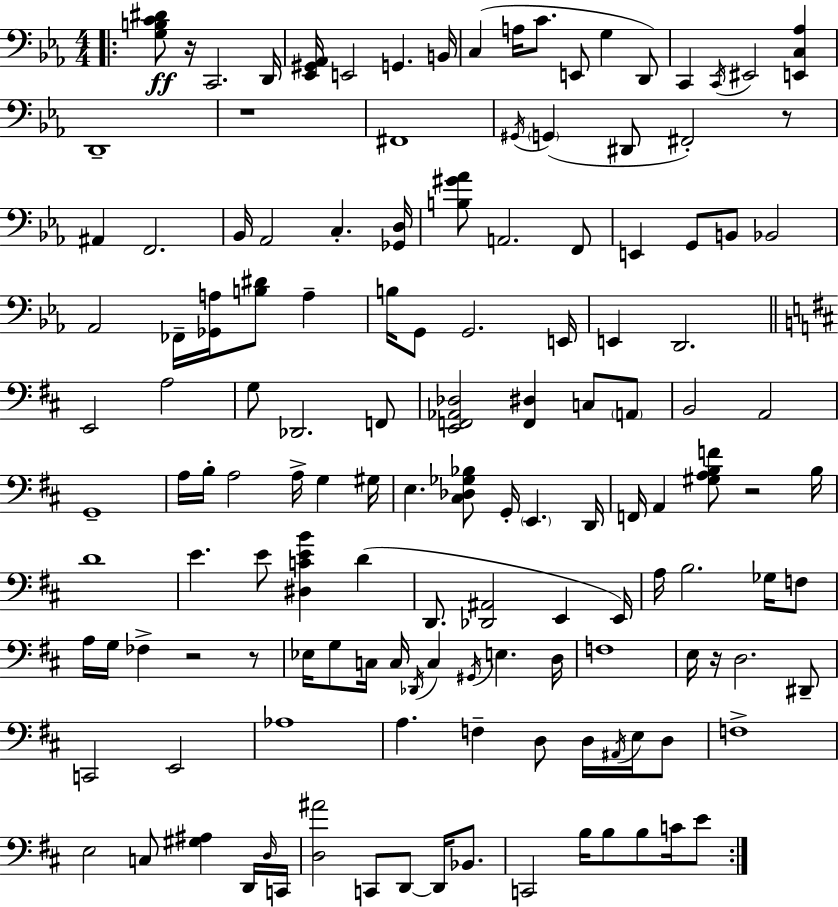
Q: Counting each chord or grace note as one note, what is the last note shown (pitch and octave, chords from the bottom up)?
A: E4